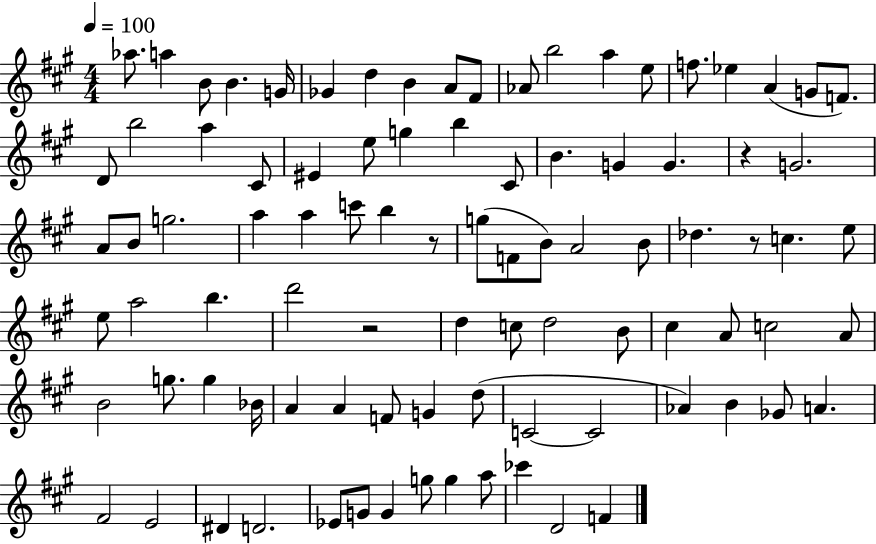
{
  \clef treble
  \numericTimeSignature
  \time 4/4
  \key a \major
  \tempo 4 = 100
  aes''8. a''4 b'8 b'4. g'16 | ges'4 d''4 b'4 a'8 fis'8 | aes'8 b''2 a''4 e''8 | f''8. ees''4 a'4( g'8 f'8.) | \break d'8 b''2 a''4 cis'8 | eis'4 e''8 g''4 b''4 cis'8 | b'4. g'4 g'4. | r4 g'2. | \break a'8 b'8 g''2. | a''4 a''4 c'''8 b''4 r8 | g''8( f'8 b'8) a'2 b'8 | des''4. r8 c''4. e''8 | \break e''8 a''2 b''4. | d'''2 r2 | d''4 c''8 d''2 b'8 | cis''4 a'8 c''2 a'8 | \break b'2 g''8. g''4 bes'16 | a'4 a'4 f'8 g'4 d''8( | c'2~ c'2 | aes'4) b'4 ges'8 a'4. | \break fis'2 e'2 | dis'4 d'2. | ees'8 g'8 g'4 g''8 g''4 a''8 | ces'''4 d'2 f'4 | \break \bar "|."
}